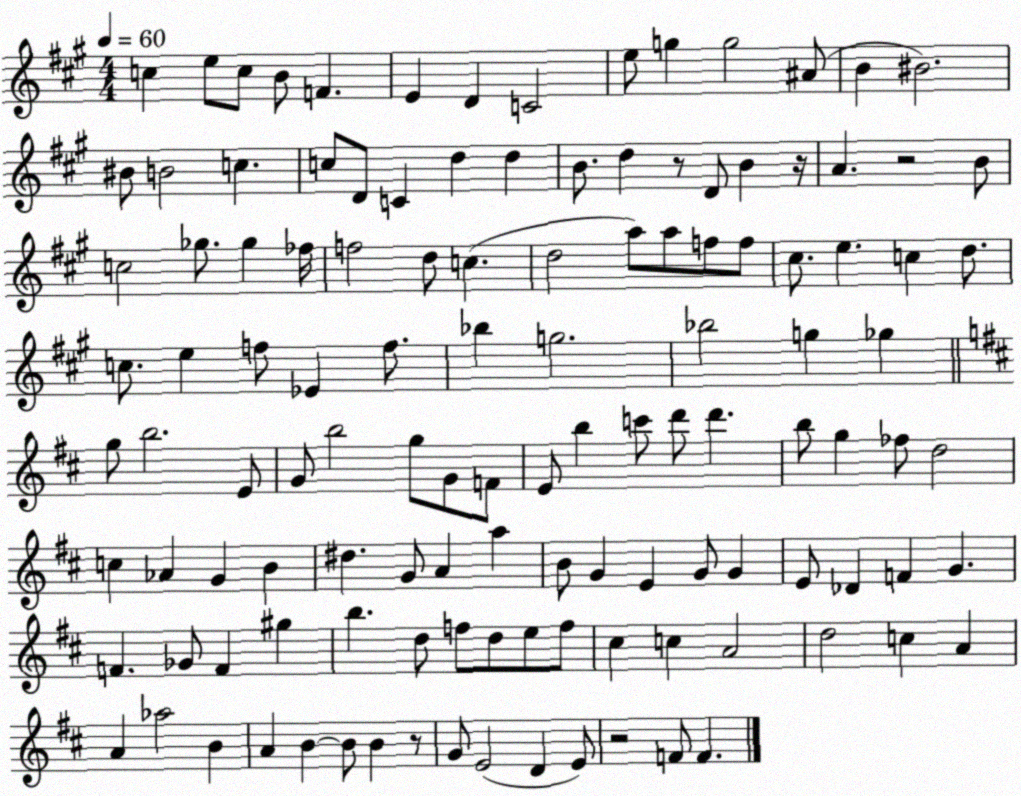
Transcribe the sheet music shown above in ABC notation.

X:1
T:
M:4/4
L:1/8
Q:1/4=60
K:A
=c2 e =c B =F3 | E2 D2 =C4 | e =g2 =g4 (^A | B2 ^B6) |
^B =B4 =c3 | =c D =C2 d2 d2 | B3/2 d2 z D B2 z/2 | A3 z4 B |
=c4 _g3/2 _g2 _f/2 | =f4 d (=c3 | d4 a) a =f =f | c3/2 e3 =c2 d3/2 |
=c3/2 e2 =f _E2 =f3/2 | _b2 =g6 | _b4 =g2 _g2 ||
K:D
g b6 E | G b4 g G =F | E b2 =c' d' d'3 | b g2 _f d4 |
=c2 _A2 G2 B2 | ^d3 G A2 a2 | B G2 E2 G G2 | E _D2 =F2 G3 |
=F3 _G =F2 ^g2 | b3 d =f d e =f | c2 =c2 A4 | d4 =c2 A2 |
A2 _a4 B2 | A2 B2- B B2 z | G (E4 D2 E) | z4 =F =F3 |]